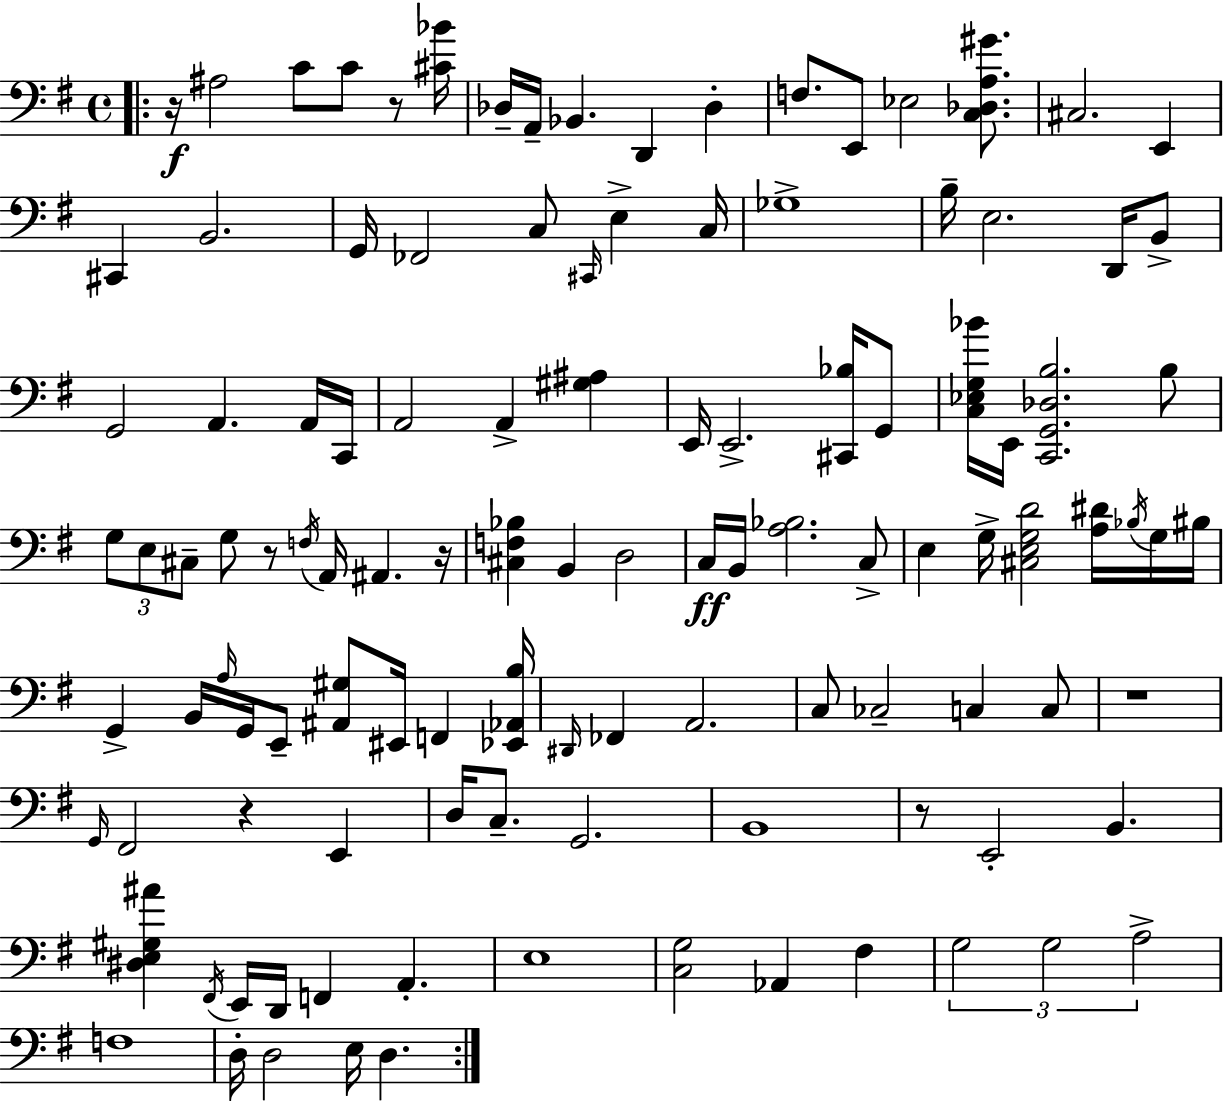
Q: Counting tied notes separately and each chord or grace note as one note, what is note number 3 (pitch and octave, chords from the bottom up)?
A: C4